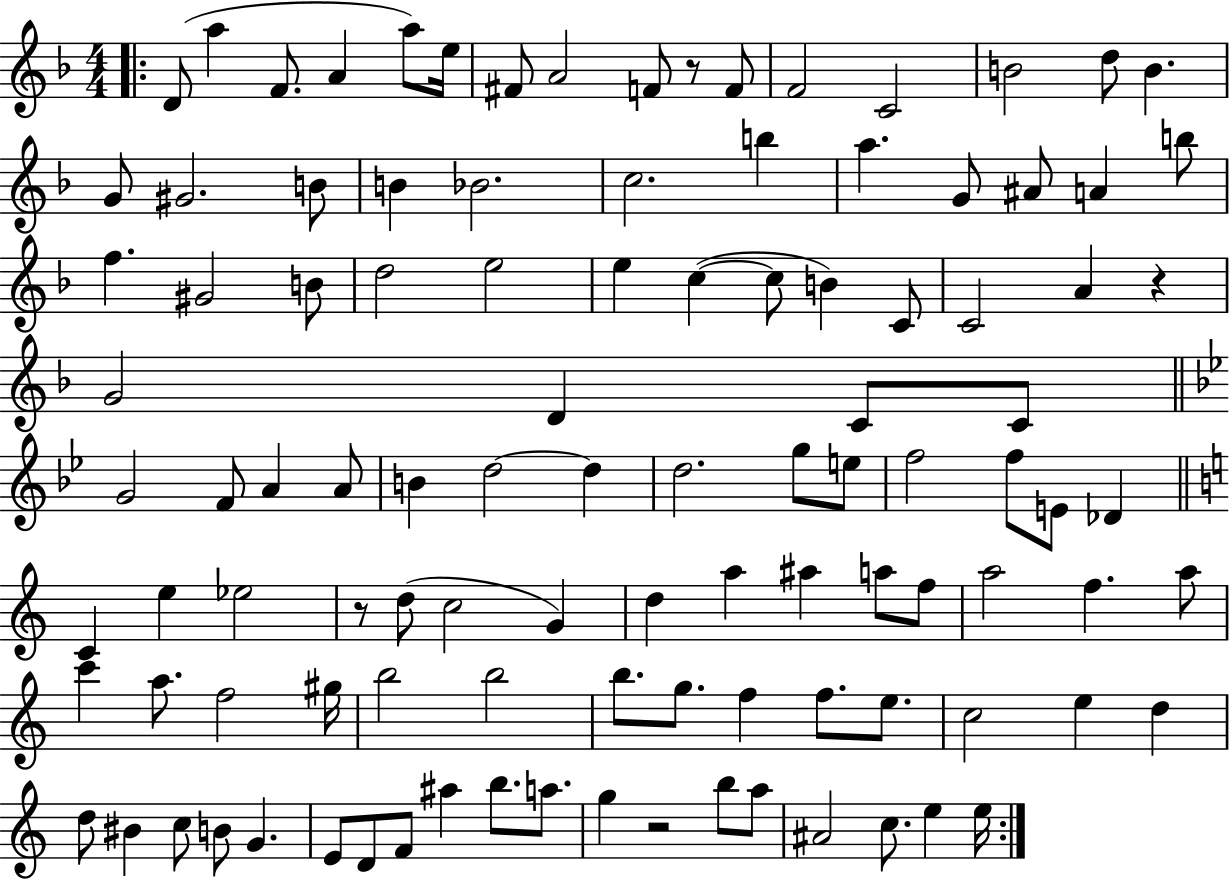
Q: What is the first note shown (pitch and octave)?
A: D4